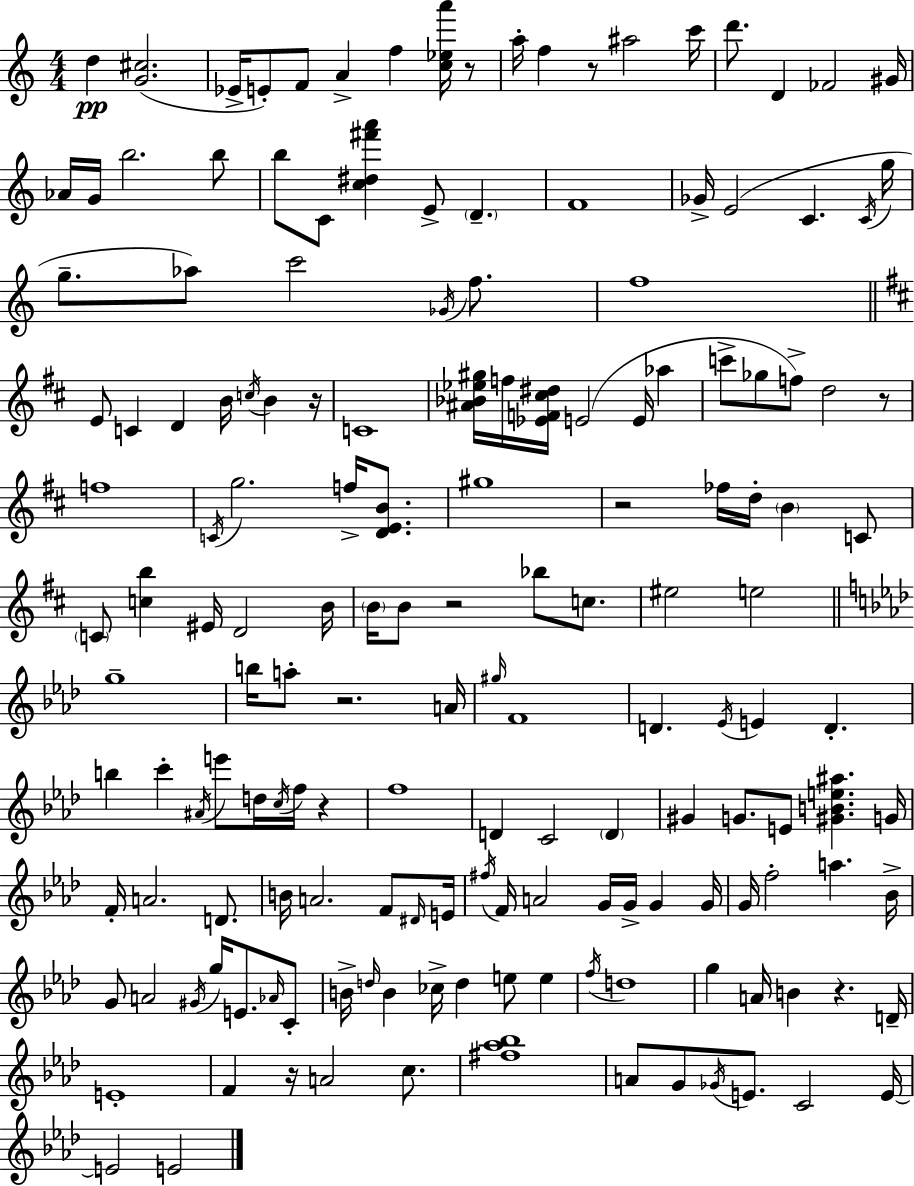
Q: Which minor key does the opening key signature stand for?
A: A minor